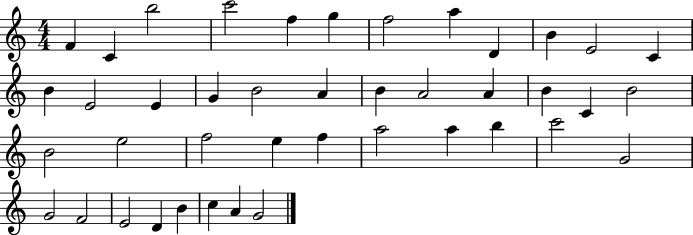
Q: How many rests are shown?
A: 0